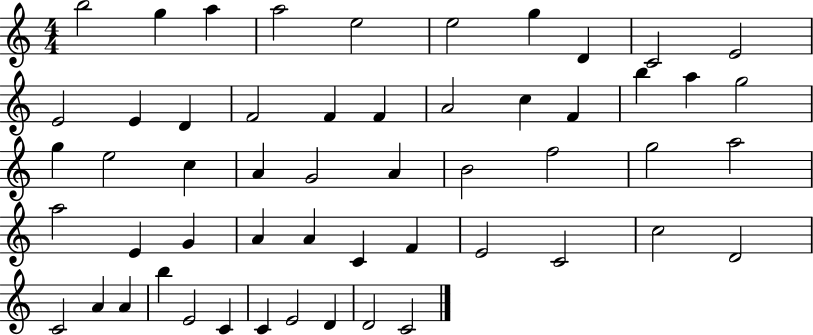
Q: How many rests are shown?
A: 0